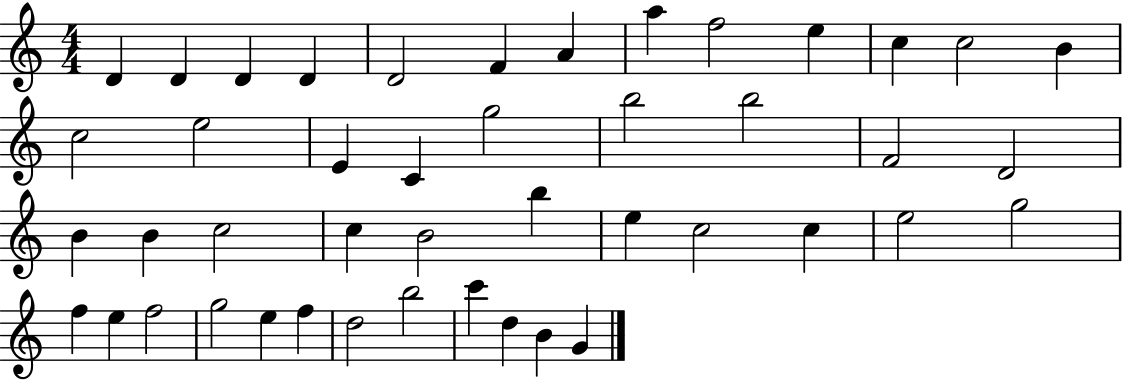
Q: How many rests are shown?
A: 0